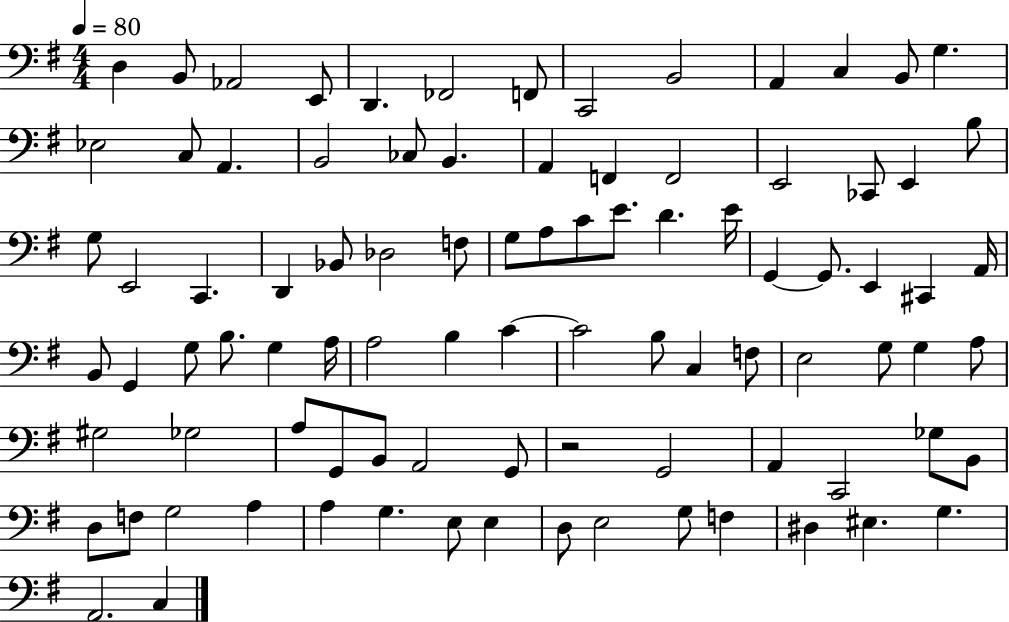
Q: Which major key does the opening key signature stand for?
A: G major